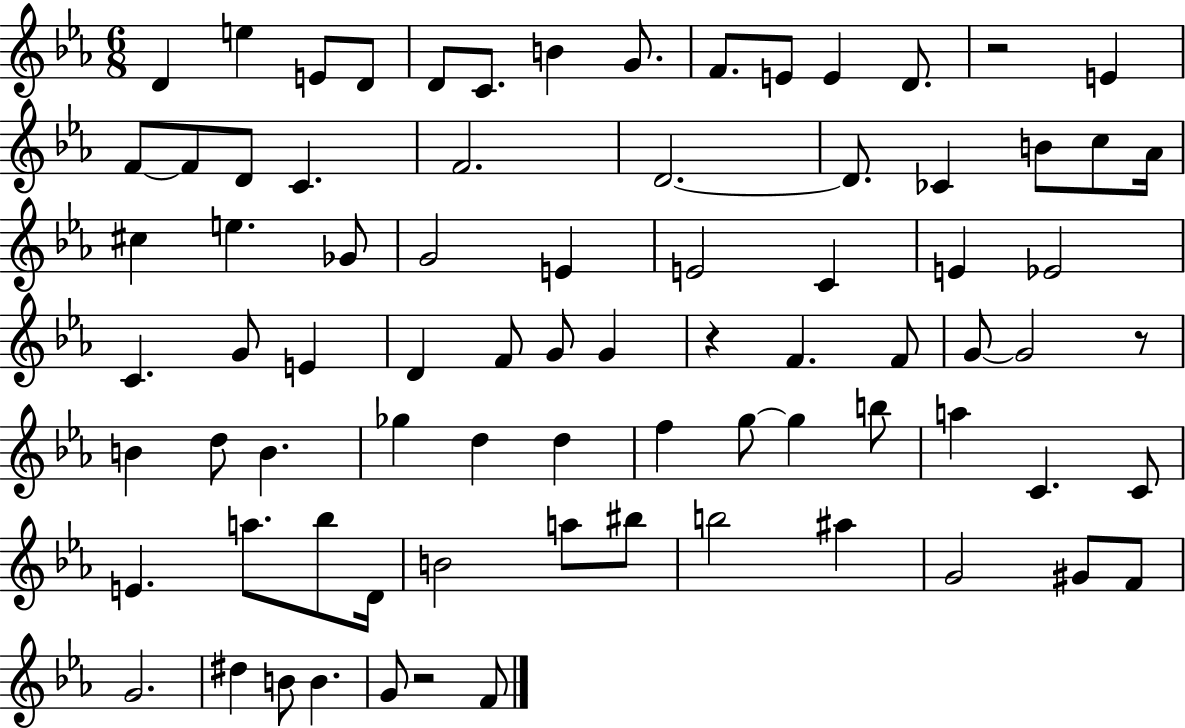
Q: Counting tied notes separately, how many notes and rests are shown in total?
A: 79